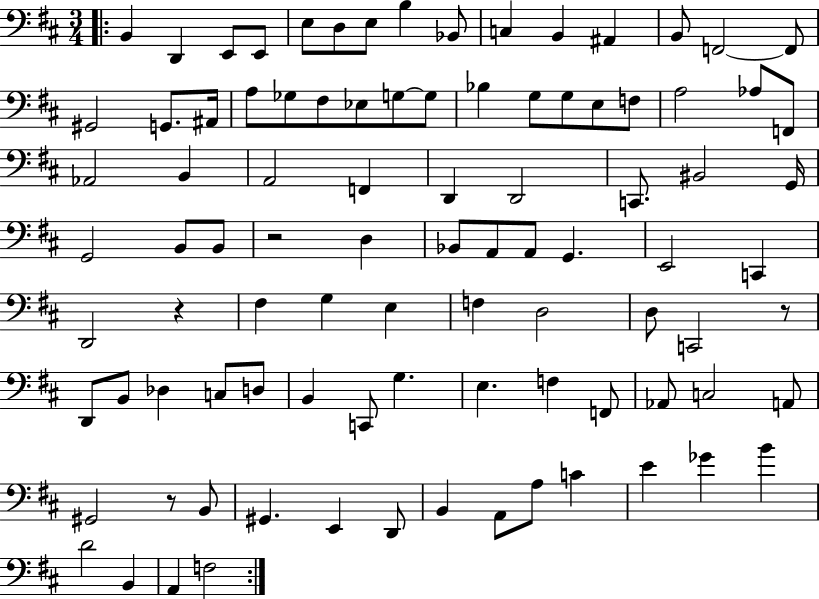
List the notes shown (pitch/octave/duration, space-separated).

B2/q D2/q E2/e E2/e E3/e D3/e E3/e B3/q Bb2/e C3/q B2/q A#2/q B2/e F2/h F2/e G#2/h G2/e. A#2/s A3/e Gb3/e F#3/e Eb3/e G3/e G3/e Bb3/q G3/e G3/e E3/e F3/e A3/h Ab3/e F2/e Ab2/h B2/q A2/h F2/q D2/q D2/h C2/e. B#2/h G2/s G2/h B2/e B2/e R/h D3/q Bb2/e A2/e A2/e G2/q. E2/h C2/q D2/h R/q F#3/q G3/q E3/q F3/q D3/h D3/e C2/h R/e D2/e B2/e Db3/q C3/e D3/e B2/q C2/e G3/q. E3/q. F3/q F2/e Ab2/e C3/h A2/e G#2/h R/e B2/e G#2/q. E2/q D2/e B2/q A2/e A3/e C4/q E4/q Gb4/q B4/q D4/h B2/q A2/q F3/h